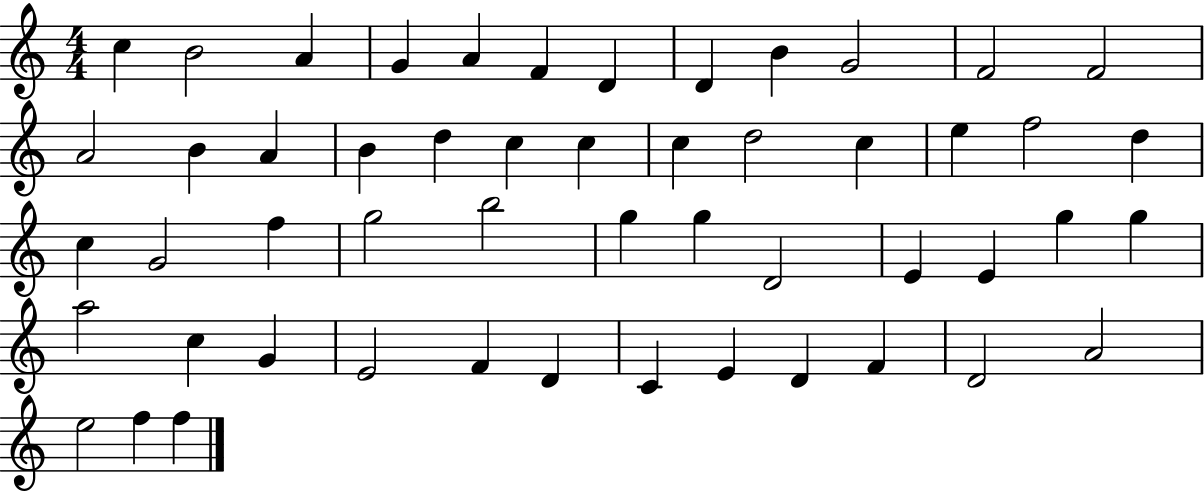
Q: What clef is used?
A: treble